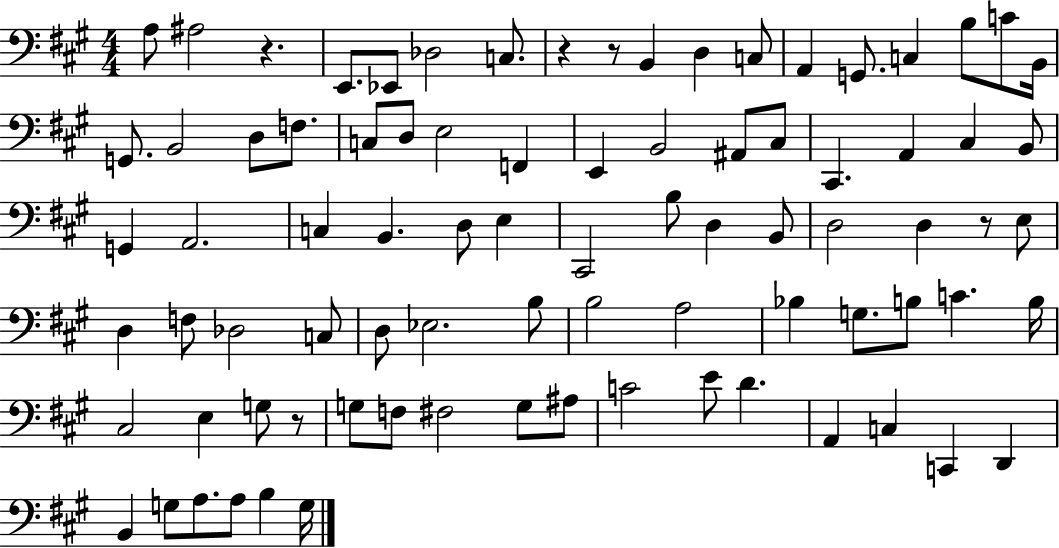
{
  \clef bass
  \numericTimeSignature
  \time 4/4
  \key a \major
  a8 ais2 r4. | e,8. ees,8 des2 c8. | r4 r8 b,4 d4 c8 | a,4 g,8. c4 b8 c'8 b,16 | \break g,8. b,2 d8 f8. | c8 d8 e2 f,4 | e,4 b,2 ais,8 cis8 | cis,4. a,4 cis4 b,8 | \break g,4 a,2. | c4 b,4. d8 e4 | cis,2 b8 d4 b,8 | d2 d4 r8 e8 | \break d4 f8 des2 c8 | d8 ees2. b8 | b2 a2 | bes4 g8. b8 c'4. b16 | \break cis2 e4 g8 r8 | g8 f8 fis2 g8 ais8 | c'2 e'8 d'4. | a,4 c4 c,4 d,4 | \break b,4 g8 a8. a8 b4 g16 | \bar "|."
}